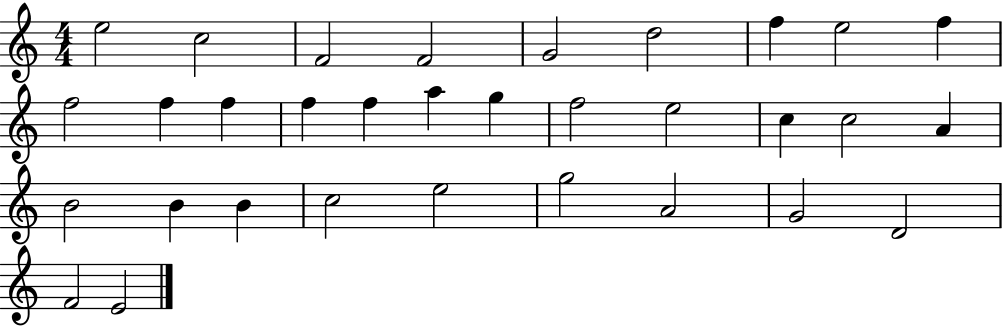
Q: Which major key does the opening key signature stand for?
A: C major